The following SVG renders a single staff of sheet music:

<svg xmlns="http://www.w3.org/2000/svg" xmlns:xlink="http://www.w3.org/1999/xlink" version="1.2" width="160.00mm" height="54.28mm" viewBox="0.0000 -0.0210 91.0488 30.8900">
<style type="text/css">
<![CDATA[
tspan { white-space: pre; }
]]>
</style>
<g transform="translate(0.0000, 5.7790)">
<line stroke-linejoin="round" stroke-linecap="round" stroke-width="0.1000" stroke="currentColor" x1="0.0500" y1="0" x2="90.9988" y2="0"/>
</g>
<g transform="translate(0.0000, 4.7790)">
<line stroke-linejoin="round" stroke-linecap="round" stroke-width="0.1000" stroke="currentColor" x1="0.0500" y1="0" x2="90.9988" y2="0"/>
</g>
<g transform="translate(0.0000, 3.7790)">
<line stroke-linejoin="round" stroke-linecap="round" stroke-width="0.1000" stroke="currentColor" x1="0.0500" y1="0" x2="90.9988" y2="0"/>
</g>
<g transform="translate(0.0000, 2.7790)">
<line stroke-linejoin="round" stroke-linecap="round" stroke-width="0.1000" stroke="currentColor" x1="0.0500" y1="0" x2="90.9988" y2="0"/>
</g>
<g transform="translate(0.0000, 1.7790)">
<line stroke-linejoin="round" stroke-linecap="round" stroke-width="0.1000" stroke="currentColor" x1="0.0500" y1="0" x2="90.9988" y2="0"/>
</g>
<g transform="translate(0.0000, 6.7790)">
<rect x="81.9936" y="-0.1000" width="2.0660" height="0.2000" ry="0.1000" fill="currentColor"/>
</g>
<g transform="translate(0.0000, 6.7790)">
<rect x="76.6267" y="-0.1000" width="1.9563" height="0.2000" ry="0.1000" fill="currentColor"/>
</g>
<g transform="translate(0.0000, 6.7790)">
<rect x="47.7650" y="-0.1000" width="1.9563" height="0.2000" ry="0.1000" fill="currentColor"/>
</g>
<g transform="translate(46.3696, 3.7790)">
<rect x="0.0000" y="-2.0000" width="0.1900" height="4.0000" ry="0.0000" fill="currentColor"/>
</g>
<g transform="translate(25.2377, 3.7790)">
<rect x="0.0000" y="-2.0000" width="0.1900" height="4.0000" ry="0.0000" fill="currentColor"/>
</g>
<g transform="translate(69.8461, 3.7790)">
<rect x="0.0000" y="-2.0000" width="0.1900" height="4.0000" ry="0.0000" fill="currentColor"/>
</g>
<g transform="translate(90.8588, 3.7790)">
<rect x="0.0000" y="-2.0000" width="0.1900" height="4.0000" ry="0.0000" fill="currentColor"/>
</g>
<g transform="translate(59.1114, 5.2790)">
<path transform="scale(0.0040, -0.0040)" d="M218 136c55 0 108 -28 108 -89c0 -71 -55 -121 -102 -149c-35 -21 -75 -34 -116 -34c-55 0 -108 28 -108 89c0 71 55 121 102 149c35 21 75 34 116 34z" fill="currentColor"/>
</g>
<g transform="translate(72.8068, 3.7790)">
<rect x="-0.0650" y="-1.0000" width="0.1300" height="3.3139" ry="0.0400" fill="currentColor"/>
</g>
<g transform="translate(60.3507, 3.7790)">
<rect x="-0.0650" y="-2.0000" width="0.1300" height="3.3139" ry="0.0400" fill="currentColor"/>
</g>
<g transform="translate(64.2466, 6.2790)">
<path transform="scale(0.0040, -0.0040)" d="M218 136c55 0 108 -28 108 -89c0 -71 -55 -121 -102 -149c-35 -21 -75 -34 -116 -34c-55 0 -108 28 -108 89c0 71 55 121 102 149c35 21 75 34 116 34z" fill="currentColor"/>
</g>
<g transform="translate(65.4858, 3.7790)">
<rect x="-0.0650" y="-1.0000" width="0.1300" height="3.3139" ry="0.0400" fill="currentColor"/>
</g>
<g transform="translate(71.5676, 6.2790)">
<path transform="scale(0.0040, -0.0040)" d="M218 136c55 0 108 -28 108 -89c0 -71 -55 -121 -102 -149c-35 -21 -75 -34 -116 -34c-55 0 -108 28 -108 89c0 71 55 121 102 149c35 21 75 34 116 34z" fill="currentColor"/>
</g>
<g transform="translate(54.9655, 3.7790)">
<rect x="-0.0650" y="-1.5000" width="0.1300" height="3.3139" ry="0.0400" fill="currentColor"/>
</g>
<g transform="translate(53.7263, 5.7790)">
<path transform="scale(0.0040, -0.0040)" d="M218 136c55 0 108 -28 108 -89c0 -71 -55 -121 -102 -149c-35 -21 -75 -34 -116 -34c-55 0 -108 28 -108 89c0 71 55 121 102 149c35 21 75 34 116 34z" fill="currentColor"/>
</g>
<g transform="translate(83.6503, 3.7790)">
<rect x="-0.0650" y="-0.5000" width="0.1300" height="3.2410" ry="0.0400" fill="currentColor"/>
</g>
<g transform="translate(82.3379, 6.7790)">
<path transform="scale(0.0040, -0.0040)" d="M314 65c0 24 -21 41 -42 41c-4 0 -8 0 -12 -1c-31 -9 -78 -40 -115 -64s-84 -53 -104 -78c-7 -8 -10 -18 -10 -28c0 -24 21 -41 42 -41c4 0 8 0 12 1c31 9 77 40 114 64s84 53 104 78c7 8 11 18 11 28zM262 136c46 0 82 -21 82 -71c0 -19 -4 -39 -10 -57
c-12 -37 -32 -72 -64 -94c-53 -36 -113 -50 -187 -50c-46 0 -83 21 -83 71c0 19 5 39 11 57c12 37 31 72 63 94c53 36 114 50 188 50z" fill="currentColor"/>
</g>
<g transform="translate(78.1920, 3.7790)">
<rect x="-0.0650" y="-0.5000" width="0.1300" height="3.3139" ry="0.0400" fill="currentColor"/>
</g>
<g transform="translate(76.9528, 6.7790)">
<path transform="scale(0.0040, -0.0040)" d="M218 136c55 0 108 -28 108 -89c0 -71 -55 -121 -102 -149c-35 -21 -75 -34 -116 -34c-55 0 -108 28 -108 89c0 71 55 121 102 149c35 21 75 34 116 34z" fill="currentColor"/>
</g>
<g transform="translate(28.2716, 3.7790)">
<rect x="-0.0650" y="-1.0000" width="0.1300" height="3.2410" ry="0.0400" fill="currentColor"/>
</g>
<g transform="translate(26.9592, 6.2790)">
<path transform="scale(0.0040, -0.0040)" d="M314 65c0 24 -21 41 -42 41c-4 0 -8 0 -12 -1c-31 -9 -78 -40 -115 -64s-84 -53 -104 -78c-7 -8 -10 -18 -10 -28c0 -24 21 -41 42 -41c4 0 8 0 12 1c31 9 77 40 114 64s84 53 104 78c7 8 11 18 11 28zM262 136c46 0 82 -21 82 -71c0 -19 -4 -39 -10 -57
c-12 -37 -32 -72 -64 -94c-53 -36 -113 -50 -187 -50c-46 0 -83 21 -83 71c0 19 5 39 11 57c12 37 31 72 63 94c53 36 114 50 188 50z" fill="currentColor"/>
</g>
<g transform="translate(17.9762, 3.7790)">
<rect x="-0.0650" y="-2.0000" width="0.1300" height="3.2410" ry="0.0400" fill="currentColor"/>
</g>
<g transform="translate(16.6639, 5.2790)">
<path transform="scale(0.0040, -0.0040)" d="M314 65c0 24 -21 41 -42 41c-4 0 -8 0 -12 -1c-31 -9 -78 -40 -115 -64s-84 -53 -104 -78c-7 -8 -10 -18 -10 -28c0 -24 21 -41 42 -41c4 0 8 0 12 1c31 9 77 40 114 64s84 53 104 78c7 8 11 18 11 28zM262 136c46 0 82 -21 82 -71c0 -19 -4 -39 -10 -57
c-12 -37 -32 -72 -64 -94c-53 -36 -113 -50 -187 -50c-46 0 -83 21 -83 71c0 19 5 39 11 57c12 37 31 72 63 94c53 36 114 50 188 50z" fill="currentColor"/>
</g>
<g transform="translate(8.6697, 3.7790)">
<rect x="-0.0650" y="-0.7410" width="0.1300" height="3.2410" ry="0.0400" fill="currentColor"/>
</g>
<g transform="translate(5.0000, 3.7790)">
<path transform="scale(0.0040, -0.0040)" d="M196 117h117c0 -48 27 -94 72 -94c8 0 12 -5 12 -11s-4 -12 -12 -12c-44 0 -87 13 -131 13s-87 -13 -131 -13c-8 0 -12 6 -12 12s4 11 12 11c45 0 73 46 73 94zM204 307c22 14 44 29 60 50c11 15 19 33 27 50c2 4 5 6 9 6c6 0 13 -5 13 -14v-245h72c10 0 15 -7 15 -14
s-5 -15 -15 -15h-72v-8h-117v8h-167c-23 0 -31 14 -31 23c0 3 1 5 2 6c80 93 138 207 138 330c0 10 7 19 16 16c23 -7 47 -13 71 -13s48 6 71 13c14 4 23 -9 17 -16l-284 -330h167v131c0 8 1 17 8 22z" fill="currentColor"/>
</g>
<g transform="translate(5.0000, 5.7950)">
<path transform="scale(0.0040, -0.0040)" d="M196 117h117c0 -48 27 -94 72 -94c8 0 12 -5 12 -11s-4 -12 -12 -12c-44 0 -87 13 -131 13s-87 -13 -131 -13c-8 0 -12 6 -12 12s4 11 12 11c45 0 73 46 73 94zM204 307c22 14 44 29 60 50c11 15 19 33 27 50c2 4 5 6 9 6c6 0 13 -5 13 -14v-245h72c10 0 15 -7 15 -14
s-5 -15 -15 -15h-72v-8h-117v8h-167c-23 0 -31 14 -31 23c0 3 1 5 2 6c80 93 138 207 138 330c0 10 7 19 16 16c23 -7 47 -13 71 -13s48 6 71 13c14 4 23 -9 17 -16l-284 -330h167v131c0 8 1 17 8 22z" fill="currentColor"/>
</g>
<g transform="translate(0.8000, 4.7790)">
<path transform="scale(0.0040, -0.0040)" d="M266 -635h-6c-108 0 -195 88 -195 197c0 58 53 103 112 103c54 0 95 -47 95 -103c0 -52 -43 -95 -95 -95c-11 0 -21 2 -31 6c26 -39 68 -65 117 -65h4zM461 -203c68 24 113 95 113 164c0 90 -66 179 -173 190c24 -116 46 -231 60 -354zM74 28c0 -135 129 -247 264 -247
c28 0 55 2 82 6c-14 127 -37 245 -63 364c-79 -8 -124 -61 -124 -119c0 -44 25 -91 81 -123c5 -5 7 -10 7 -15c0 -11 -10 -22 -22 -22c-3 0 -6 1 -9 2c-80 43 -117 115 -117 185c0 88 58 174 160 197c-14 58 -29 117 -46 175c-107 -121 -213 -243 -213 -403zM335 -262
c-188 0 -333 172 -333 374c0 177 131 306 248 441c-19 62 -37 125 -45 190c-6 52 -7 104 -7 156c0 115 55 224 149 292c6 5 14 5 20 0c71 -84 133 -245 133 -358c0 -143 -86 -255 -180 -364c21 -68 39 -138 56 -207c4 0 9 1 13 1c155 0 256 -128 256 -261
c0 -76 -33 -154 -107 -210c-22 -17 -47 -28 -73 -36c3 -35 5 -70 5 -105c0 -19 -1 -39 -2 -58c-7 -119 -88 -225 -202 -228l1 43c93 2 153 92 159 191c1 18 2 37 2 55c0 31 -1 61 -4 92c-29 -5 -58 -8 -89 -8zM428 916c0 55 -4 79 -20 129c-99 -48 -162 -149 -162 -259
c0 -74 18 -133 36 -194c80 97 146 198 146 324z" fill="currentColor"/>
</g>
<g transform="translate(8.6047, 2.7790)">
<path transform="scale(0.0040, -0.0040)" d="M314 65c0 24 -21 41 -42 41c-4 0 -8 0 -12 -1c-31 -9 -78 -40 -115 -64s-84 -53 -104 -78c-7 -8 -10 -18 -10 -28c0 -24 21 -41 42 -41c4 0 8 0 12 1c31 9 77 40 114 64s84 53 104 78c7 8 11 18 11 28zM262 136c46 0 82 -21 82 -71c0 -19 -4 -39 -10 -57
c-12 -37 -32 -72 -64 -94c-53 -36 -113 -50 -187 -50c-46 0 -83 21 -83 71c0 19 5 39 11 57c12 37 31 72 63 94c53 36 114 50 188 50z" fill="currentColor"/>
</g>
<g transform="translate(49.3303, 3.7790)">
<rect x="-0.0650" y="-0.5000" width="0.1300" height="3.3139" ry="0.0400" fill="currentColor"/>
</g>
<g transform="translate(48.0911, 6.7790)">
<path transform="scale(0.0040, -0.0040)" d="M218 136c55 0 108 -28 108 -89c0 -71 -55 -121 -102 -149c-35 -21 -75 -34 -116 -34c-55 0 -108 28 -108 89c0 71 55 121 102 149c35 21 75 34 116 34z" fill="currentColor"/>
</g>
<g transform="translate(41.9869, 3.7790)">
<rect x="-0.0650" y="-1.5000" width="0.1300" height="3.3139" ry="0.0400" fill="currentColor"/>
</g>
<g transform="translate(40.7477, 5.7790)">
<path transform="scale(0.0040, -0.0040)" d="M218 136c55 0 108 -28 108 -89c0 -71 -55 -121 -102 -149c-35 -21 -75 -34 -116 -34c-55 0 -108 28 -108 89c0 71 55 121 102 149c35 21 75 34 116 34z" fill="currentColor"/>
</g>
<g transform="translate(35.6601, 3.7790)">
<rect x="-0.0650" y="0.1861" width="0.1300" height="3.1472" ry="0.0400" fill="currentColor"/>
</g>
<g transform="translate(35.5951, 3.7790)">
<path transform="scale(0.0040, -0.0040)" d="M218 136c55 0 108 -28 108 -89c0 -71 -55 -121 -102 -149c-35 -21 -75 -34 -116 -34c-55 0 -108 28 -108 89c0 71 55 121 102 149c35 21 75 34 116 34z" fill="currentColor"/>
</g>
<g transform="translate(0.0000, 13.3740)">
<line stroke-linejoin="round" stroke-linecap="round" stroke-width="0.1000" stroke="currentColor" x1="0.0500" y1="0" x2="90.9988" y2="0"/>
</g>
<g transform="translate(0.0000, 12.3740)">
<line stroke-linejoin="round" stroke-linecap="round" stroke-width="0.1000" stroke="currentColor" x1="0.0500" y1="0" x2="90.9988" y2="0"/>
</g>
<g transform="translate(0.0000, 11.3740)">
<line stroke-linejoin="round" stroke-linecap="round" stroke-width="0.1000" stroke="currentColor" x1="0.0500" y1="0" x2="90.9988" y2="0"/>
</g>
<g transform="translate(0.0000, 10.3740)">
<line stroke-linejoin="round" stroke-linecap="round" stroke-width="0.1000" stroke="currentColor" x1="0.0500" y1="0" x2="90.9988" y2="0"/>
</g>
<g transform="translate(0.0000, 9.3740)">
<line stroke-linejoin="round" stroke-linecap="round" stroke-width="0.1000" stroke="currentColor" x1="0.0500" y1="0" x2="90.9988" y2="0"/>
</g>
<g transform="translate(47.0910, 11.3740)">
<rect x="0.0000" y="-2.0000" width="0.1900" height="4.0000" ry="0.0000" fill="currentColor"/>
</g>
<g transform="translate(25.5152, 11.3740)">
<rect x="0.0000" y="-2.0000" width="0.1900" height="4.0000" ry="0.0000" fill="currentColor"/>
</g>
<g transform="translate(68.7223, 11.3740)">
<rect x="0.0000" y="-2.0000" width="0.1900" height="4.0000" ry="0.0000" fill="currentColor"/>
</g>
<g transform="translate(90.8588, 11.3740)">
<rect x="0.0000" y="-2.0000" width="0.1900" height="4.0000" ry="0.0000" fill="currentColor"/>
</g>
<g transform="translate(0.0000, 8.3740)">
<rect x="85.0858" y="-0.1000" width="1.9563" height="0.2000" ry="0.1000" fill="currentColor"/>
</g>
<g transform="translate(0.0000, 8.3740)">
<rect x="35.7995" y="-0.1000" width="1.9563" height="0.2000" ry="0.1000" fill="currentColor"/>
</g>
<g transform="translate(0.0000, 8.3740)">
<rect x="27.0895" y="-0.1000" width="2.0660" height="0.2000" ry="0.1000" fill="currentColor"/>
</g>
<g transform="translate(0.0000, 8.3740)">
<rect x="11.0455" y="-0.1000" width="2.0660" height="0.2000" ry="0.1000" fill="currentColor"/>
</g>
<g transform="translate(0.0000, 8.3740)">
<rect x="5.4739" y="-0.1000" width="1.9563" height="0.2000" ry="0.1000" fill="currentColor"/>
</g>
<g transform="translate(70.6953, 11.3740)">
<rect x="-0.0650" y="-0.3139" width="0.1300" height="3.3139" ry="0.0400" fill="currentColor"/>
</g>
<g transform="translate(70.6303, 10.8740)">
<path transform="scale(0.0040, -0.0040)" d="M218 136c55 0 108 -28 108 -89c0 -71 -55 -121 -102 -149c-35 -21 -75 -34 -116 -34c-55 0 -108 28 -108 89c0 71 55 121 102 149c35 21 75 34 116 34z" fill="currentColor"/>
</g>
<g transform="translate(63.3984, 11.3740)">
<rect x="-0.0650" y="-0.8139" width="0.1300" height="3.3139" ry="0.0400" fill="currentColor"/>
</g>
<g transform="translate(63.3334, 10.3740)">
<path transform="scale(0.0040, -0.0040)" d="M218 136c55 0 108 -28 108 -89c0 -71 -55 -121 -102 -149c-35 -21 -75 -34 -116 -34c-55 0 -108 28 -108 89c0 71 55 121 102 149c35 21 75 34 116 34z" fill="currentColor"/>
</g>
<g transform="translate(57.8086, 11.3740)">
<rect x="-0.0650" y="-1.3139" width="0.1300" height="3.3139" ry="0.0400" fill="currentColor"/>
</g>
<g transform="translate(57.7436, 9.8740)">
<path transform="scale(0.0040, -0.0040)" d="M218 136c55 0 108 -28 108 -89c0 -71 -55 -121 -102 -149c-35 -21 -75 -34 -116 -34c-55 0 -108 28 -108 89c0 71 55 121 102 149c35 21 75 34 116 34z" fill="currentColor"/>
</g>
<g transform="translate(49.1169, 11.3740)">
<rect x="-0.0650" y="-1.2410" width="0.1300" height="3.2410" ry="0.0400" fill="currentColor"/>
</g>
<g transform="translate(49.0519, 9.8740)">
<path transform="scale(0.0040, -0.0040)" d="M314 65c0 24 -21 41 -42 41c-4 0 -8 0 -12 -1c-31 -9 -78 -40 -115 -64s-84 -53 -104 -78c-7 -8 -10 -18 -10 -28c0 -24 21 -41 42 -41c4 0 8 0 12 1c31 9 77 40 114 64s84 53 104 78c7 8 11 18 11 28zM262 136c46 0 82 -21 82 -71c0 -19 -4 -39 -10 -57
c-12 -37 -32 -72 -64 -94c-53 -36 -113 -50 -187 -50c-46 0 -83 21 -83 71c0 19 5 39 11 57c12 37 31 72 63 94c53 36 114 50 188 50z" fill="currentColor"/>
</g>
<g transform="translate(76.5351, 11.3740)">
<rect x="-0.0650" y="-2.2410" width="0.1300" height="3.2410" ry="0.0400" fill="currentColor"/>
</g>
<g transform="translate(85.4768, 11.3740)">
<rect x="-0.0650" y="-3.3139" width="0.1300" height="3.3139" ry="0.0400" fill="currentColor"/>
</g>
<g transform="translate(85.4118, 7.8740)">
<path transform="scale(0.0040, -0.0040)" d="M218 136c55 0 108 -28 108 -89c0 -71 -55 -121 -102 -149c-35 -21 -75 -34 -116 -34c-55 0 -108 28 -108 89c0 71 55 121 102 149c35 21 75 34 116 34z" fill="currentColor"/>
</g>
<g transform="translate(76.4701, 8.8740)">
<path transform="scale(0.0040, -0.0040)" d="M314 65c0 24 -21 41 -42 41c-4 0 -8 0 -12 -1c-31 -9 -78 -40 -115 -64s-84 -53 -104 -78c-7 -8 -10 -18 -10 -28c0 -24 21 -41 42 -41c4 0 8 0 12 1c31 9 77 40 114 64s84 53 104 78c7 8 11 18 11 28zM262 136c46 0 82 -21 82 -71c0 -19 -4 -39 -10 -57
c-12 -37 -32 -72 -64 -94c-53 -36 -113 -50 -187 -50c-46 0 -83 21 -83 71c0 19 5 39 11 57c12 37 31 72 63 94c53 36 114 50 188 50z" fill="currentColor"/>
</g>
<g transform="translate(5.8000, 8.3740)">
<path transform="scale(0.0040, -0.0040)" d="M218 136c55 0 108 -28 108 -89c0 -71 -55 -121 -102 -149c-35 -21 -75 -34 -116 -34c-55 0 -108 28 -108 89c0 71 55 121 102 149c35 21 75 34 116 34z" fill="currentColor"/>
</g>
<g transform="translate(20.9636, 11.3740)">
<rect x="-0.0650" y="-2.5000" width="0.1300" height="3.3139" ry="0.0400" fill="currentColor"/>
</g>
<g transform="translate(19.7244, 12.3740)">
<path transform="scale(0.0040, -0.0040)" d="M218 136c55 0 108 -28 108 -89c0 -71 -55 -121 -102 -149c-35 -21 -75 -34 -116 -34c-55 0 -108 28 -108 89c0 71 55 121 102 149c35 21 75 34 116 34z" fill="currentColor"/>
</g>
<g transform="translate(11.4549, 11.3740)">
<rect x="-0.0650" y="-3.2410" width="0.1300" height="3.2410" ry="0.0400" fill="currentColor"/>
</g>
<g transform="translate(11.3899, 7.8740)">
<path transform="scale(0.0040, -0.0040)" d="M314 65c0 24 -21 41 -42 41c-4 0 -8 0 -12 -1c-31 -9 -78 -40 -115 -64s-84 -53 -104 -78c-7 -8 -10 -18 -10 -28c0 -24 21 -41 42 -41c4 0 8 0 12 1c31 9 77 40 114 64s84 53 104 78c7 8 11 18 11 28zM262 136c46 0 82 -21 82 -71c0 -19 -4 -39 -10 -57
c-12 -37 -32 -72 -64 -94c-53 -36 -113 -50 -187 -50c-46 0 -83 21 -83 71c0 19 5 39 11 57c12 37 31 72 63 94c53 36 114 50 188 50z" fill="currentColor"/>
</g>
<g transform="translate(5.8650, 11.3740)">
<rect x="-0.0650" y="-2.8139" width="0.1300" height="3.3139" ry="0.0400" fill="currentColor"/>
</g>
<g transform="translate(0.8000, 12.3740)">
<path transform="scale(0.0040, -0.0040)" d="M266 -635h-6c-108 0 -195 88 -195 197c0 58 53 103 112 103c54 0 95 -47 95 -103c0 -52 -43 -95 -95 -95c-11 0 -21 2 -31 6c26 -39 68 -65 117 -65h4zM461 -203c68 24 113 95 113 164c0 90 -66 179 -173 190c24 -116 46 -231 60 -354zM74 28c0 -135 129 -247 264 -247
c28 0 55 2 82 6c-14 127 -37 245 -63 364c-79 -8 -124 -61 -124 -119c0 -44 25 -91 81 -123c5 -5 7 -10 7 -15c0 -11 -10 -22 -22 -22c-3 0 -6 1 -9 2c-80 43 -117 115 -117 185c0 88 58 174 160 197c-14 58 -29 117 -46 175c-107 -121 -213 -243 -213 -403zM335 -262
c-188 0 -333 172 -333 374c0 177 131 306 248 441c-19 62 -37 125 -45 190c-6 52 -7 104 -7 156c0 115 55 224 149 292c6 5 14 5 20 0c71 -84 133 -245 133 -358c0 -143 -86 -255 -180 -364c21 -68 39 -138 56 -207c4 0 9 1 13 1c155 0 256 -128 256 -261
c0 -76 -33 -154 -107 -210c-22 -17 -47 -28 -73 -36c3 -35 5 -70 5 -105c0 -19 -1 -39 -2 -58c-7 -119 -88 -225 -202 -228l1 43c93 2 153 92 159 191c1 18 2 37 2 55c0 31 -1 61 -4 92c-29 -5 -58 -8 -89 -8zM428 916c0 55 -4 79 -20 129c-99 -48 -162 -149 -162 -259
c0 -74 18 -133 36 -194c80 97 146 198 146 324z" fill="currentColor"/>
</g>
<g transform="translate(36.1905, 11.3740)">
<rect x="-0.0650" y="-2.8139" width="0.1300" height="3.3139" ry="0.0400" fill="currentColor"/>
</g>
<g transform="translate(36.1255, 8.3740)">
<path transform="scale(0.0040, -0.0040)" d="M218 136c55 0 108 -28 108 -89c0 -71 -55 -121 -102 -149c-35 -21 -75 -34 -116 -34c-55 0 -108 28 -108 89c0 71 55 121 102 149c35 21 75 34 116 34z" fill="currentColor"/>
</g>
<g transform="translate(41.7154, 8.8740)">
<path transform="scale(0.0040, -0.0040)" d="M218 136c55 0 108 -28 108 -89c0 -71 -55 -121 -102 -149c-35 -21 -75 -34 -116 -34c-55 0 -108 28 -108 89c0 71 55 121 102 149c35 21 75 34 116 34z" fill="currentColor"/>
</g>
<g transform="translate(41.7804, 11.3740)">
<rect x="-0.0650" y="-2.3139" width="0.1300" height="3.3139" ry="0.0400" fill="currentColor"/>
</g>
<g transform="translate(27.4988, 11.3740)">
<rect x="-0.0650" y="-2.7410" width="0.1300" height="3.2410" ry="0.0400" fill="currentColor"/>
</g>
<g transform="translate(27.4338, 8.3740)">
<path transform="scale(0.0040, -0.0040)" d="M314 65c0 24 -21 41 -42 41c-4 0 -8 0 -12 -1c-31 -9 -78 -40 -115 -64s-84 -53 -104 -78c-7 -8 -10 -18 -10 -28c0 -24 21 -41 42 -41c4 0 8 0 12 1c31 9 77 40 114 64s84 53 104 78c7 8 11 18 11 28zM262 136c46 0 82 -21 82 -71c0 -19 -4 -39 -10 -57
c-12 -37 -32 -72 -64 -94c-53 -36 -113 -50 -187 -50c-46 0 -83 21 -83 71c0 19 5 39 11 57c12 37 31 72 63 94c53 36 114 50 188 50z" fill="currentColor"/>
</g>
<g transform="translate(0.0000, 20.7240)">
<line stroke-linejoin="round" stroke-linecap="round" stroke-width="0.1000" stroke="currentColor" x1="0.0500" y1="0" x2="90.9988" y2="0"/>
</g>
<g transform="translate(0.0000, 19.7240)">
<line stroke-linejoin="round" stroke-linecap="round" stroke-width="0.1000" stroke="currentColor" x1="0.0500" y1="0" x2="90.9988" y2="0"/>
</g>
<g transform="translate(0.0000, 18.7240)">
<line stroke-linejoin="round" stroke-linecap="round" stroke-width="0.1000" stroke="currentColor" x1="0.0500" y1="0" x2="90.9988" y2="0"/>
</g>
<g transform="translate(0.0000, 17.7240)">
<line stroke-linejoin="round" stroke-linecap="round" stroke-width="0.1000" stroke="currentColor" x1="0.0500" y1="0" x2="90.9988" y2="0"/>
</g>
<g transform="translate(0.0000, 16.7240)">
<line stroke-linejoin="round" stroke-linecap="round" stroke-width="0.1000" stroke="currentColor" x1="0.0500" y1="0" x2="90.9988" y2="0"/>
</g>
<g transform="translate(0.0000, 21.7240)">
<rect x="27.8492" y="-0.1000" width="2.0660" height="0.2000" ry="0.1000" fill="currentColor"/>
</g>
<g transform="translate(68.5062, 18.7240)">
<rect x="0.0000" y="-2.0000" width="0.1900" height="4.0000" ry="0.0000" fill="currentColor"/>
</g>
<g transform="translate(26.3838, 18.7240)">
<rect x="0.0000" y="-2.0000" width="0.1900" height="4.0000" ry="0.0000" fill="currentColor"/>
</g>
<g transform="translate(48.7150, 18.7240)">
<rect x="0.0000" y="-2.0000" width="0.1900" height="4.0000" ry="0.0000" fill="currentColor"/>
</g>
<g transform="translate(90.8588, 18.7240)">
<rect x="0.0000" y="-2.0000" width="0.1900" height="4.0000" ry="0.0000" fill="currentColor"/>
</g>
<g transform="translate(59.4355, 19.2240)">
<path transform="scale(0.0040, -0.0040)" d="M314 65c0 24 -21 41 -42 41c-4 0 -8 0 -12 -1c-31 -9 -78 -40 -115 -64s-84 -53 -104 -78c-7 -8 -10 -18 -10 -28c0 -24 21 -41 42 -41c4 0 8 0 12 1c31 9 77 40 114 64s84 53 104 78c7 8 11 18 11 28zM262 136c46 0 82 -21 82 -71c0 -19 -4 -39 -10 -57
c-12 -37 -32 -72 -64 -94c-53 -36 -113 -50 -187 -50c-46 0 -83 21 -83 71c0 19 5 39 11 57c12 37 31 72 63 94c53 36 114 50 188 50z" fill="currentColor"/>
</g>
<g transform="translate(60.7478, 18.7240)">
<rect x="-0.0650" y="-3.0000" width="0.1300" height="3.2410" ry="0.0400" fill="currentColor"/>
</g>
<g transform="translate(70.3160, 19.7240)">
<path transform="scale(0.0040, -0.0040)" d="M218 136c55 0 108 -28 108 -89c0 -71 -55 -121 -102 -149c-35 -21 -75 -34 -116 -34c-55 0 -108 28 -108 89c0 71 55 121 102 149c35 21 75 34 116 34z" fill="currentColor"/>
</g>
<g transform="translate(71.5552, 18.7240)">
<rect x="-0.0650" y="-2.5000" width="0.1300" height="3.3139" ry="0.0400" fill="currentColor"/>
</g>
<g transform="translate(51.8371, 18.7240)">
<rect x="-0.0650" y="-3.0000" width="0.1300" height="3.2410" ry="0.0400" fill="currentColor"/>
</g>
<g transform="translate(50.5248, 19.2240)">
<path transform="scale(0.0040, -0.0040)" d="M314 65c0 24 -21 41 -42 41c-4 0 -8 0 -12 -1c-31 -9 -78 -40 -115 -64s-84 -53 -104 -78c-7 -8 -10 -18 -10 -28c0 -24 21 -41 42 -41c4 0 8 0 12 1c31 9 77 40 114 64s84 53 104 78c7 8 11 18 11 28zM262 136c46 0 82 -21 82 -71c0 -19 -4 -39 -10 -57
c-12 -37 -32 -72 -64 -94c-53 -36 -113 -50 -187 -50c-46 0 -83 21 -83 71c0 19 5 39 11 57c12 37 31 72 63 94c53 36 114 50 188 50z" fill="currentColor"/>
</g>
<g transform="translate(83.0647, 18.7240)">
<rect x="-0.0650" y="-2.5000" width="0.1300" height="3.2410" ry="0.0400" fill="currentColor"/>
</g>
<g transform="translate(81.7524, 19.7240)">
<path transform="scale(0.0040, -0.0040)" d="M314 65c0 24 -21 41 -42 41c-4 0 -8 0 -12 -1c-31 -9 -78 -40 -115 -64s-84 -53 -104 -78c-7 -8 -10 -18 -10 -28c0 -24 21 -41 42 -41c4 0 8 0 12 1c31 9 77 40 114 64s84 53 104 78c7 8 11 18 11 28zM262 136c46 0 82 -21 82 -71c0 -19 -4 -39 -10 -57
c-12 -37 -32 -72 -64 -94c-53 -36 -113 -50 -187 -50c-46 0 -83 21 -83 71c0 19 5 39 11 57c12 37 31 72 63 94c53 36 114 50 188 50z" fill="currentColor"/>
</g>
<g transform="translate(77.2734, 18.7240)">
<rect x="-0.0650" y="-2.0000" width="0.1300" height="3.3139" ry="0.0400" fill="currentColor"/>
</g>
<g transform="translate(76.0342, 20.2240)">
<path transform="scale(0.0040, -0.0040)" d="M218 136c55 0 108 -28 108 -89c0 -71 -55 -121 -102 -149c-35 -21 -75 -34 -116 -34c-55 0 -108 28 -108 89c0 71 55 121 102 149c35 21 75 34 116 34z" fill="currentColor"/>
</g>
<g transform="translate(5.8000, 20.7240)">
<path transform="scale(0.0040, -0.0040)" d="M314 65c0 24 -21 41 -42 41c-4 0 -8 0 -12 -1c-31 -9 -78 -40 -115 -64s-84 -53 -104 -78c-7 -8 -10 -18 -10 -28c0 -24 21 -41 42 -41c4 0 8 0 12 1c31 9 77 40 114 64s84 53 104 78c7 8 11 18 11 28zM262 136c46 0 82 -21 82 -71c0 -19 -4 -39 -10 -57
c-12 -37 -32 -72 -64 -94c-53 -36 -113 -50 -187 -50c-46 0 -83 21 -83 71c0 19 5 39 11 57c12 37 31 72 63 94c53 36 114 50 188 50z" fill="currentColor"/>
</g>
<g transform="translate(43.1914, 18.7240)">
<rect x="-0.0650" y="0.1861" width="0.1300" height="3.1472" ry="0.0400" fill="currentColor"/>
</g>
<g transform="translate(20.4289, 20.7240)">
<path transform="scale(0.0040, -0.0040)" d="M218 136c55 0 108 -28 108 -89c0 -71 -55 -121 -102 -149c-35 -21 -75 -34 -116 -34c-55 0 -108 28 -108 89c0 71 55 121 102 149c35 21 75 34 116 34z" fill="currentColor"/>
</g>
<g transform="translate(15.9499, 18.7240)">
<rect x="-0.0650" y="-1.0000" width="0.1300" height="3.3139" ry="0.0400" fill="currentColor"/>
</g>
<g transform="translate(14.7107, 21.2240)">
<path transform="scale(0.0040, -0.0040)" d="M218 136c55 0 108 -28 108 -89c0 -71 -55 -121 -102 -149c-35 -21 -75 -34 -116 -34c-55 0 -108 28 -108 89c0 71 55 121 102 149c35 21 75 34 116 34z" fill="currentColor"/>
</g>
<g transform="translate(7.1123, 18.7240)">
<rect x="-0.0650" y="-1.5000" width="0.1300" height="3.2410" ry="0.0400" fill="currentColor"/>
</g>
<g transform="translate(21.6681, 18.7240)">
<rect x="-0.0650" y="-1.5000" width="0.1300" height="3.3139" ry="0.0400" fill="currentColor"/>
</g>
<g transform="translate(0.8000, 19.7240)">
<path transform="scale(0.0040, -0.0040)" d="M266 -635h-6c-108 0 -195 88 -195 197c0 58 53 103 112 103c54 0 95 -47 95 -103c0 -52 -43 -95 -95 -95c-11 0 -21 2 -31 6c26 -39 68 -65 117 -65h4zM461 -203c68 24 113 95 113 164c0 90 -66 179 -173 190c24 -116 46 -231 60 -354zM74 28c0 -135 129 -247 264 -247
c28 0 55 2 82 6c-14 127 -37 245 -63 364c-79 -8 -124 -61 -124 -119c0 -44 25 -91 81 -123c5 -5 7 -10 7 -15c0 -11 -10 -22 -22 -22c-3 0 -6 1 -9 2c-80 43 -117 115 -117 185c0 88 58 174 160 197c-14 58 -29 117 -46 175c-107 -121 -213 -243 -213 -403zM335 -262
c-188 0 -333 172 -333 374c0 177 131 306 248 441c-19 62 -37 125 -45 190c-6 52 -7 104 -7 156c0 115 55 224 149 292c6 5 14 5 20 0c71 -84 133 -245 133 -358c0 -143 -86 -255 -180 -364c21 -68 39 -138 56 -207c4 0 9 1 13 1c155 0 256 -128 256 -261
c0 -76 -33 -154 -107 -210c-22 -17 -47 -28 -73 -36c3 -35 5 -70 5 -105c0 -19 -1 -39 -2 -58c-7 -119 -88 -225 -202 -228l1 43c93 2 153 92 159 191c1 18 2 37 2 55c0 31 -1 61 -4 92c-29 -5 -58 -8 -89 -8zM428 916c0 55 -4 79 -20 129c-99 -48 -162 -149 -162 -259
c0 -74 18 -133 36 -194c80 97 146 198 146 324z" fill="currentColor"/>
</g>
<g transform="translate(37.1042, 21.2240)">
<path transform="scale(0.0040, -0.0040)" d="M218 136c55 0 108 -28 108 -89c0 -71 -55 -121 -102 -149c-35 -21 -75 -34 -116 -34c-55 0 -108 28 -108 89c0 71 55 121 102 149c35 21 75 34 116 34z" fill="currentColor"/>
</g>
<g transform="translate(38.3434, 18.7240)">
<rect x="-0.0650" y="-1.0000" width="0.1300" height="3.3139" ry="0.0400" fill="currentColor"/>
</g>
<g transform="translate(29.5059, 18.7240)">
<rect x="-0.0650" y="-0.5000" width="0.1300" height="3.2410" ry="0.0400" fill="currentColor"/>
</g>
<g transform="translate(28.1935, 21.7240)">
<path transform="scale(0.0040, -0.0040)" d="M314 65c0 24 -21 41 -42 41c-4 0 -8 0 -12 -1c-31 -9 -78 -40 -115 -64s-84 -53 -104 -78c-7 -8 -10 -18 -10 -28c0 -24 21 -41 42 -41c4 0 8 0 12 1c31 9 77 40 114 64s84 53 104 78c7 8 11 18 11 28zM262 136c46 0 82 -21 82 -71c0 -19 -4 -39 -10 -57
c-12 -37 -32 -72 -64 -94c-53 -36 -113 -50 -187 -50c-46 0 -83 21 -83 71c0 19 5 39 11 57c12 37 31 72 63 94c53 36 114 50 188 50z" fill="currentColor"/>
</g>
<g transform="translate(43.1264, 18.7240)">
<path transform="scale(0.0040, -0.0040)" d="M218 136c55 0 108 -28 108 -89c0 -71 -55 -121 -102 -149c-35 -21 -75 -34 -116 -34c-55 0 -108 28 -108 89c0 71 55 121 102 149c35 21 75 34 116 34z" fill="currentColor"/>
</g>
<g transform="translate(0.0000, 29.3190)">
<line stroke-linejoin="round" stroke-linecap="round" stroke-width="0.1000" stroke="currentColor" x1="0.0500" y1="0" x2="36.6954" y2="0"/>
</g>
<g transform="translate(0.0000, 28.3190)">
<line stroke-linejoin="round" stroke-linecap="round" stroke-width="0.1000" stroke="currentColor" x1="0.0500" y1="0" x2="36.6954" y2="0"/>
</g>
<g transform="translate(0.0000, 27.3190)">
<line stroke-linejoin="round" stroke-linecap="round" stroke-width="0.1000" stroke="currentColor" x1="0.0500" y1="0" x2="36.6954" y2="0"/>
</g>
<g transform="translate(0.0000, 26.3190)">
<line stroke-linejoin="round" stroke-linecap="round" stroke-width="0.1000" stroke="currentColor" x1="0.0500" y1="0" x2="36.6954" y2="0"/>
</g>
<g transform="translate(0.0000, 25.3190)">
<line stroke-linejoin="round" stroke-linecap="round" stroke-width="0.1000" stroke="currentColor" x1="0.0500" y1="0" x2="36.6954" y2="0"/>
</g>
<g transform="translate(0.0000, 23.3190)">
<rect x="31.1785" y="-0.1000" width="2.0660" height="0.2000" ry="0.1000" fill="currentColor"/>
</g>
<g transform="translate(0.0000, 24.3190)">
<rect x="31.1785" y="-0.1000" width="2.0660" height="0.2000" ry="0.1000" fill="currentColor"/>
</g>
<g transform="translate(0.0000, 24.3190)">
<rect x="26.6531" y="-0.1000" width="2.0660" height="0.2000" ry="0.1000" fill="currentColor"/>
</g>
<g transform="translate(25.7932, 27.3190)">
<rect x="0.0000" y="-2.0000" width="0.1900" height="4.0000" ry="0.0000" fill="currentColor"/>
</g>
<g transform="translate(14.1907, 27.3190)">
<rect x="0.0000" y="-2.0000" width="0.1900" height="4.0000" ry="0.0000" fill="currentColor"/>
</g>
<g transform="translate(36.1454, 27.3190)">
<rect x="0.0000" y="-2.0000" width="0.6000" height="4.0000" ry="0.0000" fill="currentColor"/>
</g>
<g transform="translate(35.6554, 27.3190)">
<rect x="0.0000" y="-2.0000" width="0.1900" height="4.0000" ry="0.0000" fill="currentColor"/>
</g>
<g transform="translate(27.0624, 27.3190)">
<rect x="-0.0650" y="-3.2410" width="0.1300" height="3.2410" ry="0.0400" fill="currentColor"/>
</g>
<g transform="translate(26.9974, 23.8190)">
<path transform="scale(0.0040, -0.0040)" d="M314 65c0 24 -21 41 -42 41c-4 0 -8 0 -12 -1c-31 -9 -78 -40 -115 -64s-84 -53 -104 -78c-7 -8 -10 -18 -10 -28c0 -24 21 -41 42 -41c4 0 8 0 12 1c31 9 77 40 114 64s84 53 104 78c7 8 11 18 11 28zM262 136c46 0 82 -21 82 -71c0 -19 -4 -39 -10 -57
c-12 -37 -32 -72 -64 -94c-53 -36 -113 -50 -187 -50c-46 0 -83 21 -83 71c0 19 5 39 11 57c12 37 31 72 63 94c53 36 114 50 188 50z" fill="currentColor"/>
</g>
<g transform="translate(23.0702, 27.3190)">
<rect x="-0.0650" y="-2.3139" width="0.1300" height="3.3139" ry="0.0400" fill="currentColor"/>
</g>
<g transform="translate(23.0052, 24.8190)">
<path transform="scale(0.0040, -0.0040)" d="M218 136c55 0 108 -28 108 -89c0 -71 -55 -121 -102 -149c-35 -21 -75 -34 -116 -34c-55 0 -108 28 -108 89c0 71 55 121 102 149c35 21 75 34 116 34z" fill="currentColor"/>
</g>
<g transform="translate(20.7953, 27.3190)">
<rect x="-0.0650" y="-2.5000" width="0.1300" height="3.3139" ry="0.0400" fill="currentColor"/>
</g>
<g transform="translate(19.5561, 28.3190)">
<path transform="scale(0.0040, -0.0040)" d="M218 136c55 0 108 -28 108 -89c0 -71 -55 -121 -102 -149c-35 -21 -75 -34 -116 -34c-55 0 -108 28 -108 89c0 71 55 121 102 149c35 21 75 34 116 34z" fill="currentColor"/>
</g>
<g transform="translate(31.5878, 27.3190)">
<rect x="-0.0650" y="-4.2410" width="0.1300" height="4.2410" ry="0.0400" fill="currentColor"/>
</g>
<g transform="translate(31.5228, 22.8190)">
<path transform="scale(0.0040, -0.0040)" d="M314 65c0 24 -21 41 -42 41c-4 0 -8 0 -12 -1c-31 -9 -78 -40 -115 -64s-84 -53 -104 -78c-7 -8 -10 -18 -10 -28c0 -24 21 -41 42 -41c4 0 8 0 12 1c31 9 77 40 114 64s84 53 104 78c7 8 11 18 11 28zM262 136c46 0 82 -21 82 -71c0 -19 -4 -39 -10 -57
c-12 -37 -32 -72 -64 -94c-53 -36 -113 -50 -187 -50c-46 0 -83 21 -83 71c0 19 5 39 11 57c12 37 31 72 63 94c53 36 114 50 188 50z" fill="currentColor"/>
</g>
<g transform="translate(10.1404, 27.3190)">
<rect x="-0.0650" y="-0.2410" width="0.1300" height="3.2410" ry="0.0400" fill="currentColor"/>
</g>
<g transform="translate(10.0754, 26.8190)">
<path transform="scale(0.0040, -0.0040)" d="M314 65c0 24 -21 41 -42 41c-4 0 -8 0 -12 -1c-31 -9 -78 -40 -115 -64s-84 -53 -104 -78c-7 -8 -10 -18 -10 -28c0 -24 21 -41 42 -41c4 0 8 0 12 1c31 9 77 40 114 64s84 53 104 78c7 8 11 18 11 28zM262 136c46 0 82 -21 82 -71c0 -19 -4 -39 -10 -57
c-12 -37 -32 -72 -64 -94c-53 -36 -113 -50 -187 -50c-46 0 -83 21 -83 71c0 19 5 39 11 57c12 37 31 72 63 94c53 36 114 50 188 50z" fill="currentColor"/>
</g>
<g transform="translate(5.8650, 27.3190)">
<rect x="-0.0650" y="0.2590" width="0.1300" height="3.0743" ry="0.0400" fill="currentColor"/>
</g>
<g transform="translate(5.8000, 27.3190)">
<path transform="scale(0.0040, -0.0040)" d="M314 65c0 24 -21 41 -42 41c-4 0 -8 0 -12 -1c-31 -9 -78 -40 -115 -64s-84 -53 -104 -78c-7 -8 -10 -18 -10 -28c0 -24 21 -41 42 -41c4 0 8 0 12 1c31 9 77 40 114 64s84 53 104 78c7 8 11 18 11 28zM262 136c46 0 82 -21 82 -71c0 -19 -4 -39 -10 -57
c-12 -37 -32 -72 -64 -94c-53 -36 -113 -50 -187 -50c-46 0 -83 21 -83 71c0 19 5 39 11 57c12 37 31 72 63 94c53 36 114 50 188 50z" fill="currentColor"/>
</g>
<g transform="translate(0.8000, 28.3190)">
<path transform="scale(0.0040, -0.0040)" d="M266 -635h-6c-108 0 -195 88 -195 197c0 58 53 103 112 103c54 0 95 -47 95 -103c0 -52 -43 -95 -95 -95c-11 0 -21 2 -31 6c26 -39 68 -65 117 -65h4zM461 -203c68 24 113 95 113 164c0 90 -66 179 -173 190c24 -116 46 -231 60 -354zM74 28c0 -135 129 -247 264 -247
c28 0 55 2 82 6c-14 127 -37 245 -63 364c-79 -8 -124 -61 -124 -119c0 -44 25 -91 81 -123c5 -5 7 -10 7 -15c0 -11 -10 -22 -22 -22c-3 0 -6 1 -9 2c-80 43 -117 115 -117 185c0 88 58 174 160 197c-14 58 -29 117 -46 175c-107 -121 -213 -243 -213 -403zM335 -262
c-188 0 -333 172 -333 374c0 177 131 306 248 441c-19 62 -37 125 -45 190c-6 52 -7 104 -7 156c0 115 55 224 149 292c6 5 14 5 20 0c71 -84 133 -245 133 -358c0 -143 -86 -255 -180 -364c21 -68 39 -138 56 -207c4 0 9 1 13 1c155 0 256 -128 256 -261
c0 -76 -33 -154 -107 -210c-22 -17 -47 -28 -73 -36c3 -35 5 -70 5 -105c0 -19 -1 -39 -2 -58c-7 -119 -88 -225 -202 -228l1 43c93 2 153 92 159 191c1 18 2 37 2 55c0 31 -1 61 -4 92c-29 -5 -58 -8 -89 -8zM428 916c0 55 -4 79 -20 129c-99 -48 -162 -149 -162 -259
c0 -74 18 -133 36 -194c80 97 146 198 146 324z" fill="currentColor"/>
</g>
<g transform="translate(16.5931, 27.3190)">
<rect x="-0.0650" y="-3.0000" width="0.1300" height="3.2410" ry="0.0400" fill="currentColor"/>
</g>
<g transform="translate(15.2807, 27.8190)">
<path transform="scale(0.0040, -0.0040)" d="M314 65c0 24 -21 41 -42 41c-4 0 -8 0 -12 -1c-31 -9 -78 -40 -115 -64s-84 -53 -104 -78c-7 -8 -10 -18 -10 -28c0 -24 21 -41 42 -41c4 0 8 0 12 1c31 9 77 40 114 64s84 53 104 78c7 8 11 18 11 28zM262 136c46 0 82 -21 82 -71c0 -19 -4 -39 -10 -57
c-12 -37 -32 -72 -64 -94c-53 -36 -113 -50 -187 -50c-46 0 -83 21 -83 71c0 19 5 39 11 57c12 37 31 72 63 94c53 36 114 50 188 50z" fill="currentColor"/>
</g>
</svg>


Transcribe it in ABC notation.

X:1
T:
M:4/4
L:1/8
K:C
d4 F4 | D4 B2 E2 | C2 E2 F2 D2 | D2 C2 C4 |
a2 b4 G2 | a4 a2 g2 | e4 e2 d2 | c2 g4 b2 |
E4 D2 E2 | C4 D2 B2 | A4 A4 | G2 F2 G4 |
B4 c4 | A4 G2 g2 | b4 d'4 |]